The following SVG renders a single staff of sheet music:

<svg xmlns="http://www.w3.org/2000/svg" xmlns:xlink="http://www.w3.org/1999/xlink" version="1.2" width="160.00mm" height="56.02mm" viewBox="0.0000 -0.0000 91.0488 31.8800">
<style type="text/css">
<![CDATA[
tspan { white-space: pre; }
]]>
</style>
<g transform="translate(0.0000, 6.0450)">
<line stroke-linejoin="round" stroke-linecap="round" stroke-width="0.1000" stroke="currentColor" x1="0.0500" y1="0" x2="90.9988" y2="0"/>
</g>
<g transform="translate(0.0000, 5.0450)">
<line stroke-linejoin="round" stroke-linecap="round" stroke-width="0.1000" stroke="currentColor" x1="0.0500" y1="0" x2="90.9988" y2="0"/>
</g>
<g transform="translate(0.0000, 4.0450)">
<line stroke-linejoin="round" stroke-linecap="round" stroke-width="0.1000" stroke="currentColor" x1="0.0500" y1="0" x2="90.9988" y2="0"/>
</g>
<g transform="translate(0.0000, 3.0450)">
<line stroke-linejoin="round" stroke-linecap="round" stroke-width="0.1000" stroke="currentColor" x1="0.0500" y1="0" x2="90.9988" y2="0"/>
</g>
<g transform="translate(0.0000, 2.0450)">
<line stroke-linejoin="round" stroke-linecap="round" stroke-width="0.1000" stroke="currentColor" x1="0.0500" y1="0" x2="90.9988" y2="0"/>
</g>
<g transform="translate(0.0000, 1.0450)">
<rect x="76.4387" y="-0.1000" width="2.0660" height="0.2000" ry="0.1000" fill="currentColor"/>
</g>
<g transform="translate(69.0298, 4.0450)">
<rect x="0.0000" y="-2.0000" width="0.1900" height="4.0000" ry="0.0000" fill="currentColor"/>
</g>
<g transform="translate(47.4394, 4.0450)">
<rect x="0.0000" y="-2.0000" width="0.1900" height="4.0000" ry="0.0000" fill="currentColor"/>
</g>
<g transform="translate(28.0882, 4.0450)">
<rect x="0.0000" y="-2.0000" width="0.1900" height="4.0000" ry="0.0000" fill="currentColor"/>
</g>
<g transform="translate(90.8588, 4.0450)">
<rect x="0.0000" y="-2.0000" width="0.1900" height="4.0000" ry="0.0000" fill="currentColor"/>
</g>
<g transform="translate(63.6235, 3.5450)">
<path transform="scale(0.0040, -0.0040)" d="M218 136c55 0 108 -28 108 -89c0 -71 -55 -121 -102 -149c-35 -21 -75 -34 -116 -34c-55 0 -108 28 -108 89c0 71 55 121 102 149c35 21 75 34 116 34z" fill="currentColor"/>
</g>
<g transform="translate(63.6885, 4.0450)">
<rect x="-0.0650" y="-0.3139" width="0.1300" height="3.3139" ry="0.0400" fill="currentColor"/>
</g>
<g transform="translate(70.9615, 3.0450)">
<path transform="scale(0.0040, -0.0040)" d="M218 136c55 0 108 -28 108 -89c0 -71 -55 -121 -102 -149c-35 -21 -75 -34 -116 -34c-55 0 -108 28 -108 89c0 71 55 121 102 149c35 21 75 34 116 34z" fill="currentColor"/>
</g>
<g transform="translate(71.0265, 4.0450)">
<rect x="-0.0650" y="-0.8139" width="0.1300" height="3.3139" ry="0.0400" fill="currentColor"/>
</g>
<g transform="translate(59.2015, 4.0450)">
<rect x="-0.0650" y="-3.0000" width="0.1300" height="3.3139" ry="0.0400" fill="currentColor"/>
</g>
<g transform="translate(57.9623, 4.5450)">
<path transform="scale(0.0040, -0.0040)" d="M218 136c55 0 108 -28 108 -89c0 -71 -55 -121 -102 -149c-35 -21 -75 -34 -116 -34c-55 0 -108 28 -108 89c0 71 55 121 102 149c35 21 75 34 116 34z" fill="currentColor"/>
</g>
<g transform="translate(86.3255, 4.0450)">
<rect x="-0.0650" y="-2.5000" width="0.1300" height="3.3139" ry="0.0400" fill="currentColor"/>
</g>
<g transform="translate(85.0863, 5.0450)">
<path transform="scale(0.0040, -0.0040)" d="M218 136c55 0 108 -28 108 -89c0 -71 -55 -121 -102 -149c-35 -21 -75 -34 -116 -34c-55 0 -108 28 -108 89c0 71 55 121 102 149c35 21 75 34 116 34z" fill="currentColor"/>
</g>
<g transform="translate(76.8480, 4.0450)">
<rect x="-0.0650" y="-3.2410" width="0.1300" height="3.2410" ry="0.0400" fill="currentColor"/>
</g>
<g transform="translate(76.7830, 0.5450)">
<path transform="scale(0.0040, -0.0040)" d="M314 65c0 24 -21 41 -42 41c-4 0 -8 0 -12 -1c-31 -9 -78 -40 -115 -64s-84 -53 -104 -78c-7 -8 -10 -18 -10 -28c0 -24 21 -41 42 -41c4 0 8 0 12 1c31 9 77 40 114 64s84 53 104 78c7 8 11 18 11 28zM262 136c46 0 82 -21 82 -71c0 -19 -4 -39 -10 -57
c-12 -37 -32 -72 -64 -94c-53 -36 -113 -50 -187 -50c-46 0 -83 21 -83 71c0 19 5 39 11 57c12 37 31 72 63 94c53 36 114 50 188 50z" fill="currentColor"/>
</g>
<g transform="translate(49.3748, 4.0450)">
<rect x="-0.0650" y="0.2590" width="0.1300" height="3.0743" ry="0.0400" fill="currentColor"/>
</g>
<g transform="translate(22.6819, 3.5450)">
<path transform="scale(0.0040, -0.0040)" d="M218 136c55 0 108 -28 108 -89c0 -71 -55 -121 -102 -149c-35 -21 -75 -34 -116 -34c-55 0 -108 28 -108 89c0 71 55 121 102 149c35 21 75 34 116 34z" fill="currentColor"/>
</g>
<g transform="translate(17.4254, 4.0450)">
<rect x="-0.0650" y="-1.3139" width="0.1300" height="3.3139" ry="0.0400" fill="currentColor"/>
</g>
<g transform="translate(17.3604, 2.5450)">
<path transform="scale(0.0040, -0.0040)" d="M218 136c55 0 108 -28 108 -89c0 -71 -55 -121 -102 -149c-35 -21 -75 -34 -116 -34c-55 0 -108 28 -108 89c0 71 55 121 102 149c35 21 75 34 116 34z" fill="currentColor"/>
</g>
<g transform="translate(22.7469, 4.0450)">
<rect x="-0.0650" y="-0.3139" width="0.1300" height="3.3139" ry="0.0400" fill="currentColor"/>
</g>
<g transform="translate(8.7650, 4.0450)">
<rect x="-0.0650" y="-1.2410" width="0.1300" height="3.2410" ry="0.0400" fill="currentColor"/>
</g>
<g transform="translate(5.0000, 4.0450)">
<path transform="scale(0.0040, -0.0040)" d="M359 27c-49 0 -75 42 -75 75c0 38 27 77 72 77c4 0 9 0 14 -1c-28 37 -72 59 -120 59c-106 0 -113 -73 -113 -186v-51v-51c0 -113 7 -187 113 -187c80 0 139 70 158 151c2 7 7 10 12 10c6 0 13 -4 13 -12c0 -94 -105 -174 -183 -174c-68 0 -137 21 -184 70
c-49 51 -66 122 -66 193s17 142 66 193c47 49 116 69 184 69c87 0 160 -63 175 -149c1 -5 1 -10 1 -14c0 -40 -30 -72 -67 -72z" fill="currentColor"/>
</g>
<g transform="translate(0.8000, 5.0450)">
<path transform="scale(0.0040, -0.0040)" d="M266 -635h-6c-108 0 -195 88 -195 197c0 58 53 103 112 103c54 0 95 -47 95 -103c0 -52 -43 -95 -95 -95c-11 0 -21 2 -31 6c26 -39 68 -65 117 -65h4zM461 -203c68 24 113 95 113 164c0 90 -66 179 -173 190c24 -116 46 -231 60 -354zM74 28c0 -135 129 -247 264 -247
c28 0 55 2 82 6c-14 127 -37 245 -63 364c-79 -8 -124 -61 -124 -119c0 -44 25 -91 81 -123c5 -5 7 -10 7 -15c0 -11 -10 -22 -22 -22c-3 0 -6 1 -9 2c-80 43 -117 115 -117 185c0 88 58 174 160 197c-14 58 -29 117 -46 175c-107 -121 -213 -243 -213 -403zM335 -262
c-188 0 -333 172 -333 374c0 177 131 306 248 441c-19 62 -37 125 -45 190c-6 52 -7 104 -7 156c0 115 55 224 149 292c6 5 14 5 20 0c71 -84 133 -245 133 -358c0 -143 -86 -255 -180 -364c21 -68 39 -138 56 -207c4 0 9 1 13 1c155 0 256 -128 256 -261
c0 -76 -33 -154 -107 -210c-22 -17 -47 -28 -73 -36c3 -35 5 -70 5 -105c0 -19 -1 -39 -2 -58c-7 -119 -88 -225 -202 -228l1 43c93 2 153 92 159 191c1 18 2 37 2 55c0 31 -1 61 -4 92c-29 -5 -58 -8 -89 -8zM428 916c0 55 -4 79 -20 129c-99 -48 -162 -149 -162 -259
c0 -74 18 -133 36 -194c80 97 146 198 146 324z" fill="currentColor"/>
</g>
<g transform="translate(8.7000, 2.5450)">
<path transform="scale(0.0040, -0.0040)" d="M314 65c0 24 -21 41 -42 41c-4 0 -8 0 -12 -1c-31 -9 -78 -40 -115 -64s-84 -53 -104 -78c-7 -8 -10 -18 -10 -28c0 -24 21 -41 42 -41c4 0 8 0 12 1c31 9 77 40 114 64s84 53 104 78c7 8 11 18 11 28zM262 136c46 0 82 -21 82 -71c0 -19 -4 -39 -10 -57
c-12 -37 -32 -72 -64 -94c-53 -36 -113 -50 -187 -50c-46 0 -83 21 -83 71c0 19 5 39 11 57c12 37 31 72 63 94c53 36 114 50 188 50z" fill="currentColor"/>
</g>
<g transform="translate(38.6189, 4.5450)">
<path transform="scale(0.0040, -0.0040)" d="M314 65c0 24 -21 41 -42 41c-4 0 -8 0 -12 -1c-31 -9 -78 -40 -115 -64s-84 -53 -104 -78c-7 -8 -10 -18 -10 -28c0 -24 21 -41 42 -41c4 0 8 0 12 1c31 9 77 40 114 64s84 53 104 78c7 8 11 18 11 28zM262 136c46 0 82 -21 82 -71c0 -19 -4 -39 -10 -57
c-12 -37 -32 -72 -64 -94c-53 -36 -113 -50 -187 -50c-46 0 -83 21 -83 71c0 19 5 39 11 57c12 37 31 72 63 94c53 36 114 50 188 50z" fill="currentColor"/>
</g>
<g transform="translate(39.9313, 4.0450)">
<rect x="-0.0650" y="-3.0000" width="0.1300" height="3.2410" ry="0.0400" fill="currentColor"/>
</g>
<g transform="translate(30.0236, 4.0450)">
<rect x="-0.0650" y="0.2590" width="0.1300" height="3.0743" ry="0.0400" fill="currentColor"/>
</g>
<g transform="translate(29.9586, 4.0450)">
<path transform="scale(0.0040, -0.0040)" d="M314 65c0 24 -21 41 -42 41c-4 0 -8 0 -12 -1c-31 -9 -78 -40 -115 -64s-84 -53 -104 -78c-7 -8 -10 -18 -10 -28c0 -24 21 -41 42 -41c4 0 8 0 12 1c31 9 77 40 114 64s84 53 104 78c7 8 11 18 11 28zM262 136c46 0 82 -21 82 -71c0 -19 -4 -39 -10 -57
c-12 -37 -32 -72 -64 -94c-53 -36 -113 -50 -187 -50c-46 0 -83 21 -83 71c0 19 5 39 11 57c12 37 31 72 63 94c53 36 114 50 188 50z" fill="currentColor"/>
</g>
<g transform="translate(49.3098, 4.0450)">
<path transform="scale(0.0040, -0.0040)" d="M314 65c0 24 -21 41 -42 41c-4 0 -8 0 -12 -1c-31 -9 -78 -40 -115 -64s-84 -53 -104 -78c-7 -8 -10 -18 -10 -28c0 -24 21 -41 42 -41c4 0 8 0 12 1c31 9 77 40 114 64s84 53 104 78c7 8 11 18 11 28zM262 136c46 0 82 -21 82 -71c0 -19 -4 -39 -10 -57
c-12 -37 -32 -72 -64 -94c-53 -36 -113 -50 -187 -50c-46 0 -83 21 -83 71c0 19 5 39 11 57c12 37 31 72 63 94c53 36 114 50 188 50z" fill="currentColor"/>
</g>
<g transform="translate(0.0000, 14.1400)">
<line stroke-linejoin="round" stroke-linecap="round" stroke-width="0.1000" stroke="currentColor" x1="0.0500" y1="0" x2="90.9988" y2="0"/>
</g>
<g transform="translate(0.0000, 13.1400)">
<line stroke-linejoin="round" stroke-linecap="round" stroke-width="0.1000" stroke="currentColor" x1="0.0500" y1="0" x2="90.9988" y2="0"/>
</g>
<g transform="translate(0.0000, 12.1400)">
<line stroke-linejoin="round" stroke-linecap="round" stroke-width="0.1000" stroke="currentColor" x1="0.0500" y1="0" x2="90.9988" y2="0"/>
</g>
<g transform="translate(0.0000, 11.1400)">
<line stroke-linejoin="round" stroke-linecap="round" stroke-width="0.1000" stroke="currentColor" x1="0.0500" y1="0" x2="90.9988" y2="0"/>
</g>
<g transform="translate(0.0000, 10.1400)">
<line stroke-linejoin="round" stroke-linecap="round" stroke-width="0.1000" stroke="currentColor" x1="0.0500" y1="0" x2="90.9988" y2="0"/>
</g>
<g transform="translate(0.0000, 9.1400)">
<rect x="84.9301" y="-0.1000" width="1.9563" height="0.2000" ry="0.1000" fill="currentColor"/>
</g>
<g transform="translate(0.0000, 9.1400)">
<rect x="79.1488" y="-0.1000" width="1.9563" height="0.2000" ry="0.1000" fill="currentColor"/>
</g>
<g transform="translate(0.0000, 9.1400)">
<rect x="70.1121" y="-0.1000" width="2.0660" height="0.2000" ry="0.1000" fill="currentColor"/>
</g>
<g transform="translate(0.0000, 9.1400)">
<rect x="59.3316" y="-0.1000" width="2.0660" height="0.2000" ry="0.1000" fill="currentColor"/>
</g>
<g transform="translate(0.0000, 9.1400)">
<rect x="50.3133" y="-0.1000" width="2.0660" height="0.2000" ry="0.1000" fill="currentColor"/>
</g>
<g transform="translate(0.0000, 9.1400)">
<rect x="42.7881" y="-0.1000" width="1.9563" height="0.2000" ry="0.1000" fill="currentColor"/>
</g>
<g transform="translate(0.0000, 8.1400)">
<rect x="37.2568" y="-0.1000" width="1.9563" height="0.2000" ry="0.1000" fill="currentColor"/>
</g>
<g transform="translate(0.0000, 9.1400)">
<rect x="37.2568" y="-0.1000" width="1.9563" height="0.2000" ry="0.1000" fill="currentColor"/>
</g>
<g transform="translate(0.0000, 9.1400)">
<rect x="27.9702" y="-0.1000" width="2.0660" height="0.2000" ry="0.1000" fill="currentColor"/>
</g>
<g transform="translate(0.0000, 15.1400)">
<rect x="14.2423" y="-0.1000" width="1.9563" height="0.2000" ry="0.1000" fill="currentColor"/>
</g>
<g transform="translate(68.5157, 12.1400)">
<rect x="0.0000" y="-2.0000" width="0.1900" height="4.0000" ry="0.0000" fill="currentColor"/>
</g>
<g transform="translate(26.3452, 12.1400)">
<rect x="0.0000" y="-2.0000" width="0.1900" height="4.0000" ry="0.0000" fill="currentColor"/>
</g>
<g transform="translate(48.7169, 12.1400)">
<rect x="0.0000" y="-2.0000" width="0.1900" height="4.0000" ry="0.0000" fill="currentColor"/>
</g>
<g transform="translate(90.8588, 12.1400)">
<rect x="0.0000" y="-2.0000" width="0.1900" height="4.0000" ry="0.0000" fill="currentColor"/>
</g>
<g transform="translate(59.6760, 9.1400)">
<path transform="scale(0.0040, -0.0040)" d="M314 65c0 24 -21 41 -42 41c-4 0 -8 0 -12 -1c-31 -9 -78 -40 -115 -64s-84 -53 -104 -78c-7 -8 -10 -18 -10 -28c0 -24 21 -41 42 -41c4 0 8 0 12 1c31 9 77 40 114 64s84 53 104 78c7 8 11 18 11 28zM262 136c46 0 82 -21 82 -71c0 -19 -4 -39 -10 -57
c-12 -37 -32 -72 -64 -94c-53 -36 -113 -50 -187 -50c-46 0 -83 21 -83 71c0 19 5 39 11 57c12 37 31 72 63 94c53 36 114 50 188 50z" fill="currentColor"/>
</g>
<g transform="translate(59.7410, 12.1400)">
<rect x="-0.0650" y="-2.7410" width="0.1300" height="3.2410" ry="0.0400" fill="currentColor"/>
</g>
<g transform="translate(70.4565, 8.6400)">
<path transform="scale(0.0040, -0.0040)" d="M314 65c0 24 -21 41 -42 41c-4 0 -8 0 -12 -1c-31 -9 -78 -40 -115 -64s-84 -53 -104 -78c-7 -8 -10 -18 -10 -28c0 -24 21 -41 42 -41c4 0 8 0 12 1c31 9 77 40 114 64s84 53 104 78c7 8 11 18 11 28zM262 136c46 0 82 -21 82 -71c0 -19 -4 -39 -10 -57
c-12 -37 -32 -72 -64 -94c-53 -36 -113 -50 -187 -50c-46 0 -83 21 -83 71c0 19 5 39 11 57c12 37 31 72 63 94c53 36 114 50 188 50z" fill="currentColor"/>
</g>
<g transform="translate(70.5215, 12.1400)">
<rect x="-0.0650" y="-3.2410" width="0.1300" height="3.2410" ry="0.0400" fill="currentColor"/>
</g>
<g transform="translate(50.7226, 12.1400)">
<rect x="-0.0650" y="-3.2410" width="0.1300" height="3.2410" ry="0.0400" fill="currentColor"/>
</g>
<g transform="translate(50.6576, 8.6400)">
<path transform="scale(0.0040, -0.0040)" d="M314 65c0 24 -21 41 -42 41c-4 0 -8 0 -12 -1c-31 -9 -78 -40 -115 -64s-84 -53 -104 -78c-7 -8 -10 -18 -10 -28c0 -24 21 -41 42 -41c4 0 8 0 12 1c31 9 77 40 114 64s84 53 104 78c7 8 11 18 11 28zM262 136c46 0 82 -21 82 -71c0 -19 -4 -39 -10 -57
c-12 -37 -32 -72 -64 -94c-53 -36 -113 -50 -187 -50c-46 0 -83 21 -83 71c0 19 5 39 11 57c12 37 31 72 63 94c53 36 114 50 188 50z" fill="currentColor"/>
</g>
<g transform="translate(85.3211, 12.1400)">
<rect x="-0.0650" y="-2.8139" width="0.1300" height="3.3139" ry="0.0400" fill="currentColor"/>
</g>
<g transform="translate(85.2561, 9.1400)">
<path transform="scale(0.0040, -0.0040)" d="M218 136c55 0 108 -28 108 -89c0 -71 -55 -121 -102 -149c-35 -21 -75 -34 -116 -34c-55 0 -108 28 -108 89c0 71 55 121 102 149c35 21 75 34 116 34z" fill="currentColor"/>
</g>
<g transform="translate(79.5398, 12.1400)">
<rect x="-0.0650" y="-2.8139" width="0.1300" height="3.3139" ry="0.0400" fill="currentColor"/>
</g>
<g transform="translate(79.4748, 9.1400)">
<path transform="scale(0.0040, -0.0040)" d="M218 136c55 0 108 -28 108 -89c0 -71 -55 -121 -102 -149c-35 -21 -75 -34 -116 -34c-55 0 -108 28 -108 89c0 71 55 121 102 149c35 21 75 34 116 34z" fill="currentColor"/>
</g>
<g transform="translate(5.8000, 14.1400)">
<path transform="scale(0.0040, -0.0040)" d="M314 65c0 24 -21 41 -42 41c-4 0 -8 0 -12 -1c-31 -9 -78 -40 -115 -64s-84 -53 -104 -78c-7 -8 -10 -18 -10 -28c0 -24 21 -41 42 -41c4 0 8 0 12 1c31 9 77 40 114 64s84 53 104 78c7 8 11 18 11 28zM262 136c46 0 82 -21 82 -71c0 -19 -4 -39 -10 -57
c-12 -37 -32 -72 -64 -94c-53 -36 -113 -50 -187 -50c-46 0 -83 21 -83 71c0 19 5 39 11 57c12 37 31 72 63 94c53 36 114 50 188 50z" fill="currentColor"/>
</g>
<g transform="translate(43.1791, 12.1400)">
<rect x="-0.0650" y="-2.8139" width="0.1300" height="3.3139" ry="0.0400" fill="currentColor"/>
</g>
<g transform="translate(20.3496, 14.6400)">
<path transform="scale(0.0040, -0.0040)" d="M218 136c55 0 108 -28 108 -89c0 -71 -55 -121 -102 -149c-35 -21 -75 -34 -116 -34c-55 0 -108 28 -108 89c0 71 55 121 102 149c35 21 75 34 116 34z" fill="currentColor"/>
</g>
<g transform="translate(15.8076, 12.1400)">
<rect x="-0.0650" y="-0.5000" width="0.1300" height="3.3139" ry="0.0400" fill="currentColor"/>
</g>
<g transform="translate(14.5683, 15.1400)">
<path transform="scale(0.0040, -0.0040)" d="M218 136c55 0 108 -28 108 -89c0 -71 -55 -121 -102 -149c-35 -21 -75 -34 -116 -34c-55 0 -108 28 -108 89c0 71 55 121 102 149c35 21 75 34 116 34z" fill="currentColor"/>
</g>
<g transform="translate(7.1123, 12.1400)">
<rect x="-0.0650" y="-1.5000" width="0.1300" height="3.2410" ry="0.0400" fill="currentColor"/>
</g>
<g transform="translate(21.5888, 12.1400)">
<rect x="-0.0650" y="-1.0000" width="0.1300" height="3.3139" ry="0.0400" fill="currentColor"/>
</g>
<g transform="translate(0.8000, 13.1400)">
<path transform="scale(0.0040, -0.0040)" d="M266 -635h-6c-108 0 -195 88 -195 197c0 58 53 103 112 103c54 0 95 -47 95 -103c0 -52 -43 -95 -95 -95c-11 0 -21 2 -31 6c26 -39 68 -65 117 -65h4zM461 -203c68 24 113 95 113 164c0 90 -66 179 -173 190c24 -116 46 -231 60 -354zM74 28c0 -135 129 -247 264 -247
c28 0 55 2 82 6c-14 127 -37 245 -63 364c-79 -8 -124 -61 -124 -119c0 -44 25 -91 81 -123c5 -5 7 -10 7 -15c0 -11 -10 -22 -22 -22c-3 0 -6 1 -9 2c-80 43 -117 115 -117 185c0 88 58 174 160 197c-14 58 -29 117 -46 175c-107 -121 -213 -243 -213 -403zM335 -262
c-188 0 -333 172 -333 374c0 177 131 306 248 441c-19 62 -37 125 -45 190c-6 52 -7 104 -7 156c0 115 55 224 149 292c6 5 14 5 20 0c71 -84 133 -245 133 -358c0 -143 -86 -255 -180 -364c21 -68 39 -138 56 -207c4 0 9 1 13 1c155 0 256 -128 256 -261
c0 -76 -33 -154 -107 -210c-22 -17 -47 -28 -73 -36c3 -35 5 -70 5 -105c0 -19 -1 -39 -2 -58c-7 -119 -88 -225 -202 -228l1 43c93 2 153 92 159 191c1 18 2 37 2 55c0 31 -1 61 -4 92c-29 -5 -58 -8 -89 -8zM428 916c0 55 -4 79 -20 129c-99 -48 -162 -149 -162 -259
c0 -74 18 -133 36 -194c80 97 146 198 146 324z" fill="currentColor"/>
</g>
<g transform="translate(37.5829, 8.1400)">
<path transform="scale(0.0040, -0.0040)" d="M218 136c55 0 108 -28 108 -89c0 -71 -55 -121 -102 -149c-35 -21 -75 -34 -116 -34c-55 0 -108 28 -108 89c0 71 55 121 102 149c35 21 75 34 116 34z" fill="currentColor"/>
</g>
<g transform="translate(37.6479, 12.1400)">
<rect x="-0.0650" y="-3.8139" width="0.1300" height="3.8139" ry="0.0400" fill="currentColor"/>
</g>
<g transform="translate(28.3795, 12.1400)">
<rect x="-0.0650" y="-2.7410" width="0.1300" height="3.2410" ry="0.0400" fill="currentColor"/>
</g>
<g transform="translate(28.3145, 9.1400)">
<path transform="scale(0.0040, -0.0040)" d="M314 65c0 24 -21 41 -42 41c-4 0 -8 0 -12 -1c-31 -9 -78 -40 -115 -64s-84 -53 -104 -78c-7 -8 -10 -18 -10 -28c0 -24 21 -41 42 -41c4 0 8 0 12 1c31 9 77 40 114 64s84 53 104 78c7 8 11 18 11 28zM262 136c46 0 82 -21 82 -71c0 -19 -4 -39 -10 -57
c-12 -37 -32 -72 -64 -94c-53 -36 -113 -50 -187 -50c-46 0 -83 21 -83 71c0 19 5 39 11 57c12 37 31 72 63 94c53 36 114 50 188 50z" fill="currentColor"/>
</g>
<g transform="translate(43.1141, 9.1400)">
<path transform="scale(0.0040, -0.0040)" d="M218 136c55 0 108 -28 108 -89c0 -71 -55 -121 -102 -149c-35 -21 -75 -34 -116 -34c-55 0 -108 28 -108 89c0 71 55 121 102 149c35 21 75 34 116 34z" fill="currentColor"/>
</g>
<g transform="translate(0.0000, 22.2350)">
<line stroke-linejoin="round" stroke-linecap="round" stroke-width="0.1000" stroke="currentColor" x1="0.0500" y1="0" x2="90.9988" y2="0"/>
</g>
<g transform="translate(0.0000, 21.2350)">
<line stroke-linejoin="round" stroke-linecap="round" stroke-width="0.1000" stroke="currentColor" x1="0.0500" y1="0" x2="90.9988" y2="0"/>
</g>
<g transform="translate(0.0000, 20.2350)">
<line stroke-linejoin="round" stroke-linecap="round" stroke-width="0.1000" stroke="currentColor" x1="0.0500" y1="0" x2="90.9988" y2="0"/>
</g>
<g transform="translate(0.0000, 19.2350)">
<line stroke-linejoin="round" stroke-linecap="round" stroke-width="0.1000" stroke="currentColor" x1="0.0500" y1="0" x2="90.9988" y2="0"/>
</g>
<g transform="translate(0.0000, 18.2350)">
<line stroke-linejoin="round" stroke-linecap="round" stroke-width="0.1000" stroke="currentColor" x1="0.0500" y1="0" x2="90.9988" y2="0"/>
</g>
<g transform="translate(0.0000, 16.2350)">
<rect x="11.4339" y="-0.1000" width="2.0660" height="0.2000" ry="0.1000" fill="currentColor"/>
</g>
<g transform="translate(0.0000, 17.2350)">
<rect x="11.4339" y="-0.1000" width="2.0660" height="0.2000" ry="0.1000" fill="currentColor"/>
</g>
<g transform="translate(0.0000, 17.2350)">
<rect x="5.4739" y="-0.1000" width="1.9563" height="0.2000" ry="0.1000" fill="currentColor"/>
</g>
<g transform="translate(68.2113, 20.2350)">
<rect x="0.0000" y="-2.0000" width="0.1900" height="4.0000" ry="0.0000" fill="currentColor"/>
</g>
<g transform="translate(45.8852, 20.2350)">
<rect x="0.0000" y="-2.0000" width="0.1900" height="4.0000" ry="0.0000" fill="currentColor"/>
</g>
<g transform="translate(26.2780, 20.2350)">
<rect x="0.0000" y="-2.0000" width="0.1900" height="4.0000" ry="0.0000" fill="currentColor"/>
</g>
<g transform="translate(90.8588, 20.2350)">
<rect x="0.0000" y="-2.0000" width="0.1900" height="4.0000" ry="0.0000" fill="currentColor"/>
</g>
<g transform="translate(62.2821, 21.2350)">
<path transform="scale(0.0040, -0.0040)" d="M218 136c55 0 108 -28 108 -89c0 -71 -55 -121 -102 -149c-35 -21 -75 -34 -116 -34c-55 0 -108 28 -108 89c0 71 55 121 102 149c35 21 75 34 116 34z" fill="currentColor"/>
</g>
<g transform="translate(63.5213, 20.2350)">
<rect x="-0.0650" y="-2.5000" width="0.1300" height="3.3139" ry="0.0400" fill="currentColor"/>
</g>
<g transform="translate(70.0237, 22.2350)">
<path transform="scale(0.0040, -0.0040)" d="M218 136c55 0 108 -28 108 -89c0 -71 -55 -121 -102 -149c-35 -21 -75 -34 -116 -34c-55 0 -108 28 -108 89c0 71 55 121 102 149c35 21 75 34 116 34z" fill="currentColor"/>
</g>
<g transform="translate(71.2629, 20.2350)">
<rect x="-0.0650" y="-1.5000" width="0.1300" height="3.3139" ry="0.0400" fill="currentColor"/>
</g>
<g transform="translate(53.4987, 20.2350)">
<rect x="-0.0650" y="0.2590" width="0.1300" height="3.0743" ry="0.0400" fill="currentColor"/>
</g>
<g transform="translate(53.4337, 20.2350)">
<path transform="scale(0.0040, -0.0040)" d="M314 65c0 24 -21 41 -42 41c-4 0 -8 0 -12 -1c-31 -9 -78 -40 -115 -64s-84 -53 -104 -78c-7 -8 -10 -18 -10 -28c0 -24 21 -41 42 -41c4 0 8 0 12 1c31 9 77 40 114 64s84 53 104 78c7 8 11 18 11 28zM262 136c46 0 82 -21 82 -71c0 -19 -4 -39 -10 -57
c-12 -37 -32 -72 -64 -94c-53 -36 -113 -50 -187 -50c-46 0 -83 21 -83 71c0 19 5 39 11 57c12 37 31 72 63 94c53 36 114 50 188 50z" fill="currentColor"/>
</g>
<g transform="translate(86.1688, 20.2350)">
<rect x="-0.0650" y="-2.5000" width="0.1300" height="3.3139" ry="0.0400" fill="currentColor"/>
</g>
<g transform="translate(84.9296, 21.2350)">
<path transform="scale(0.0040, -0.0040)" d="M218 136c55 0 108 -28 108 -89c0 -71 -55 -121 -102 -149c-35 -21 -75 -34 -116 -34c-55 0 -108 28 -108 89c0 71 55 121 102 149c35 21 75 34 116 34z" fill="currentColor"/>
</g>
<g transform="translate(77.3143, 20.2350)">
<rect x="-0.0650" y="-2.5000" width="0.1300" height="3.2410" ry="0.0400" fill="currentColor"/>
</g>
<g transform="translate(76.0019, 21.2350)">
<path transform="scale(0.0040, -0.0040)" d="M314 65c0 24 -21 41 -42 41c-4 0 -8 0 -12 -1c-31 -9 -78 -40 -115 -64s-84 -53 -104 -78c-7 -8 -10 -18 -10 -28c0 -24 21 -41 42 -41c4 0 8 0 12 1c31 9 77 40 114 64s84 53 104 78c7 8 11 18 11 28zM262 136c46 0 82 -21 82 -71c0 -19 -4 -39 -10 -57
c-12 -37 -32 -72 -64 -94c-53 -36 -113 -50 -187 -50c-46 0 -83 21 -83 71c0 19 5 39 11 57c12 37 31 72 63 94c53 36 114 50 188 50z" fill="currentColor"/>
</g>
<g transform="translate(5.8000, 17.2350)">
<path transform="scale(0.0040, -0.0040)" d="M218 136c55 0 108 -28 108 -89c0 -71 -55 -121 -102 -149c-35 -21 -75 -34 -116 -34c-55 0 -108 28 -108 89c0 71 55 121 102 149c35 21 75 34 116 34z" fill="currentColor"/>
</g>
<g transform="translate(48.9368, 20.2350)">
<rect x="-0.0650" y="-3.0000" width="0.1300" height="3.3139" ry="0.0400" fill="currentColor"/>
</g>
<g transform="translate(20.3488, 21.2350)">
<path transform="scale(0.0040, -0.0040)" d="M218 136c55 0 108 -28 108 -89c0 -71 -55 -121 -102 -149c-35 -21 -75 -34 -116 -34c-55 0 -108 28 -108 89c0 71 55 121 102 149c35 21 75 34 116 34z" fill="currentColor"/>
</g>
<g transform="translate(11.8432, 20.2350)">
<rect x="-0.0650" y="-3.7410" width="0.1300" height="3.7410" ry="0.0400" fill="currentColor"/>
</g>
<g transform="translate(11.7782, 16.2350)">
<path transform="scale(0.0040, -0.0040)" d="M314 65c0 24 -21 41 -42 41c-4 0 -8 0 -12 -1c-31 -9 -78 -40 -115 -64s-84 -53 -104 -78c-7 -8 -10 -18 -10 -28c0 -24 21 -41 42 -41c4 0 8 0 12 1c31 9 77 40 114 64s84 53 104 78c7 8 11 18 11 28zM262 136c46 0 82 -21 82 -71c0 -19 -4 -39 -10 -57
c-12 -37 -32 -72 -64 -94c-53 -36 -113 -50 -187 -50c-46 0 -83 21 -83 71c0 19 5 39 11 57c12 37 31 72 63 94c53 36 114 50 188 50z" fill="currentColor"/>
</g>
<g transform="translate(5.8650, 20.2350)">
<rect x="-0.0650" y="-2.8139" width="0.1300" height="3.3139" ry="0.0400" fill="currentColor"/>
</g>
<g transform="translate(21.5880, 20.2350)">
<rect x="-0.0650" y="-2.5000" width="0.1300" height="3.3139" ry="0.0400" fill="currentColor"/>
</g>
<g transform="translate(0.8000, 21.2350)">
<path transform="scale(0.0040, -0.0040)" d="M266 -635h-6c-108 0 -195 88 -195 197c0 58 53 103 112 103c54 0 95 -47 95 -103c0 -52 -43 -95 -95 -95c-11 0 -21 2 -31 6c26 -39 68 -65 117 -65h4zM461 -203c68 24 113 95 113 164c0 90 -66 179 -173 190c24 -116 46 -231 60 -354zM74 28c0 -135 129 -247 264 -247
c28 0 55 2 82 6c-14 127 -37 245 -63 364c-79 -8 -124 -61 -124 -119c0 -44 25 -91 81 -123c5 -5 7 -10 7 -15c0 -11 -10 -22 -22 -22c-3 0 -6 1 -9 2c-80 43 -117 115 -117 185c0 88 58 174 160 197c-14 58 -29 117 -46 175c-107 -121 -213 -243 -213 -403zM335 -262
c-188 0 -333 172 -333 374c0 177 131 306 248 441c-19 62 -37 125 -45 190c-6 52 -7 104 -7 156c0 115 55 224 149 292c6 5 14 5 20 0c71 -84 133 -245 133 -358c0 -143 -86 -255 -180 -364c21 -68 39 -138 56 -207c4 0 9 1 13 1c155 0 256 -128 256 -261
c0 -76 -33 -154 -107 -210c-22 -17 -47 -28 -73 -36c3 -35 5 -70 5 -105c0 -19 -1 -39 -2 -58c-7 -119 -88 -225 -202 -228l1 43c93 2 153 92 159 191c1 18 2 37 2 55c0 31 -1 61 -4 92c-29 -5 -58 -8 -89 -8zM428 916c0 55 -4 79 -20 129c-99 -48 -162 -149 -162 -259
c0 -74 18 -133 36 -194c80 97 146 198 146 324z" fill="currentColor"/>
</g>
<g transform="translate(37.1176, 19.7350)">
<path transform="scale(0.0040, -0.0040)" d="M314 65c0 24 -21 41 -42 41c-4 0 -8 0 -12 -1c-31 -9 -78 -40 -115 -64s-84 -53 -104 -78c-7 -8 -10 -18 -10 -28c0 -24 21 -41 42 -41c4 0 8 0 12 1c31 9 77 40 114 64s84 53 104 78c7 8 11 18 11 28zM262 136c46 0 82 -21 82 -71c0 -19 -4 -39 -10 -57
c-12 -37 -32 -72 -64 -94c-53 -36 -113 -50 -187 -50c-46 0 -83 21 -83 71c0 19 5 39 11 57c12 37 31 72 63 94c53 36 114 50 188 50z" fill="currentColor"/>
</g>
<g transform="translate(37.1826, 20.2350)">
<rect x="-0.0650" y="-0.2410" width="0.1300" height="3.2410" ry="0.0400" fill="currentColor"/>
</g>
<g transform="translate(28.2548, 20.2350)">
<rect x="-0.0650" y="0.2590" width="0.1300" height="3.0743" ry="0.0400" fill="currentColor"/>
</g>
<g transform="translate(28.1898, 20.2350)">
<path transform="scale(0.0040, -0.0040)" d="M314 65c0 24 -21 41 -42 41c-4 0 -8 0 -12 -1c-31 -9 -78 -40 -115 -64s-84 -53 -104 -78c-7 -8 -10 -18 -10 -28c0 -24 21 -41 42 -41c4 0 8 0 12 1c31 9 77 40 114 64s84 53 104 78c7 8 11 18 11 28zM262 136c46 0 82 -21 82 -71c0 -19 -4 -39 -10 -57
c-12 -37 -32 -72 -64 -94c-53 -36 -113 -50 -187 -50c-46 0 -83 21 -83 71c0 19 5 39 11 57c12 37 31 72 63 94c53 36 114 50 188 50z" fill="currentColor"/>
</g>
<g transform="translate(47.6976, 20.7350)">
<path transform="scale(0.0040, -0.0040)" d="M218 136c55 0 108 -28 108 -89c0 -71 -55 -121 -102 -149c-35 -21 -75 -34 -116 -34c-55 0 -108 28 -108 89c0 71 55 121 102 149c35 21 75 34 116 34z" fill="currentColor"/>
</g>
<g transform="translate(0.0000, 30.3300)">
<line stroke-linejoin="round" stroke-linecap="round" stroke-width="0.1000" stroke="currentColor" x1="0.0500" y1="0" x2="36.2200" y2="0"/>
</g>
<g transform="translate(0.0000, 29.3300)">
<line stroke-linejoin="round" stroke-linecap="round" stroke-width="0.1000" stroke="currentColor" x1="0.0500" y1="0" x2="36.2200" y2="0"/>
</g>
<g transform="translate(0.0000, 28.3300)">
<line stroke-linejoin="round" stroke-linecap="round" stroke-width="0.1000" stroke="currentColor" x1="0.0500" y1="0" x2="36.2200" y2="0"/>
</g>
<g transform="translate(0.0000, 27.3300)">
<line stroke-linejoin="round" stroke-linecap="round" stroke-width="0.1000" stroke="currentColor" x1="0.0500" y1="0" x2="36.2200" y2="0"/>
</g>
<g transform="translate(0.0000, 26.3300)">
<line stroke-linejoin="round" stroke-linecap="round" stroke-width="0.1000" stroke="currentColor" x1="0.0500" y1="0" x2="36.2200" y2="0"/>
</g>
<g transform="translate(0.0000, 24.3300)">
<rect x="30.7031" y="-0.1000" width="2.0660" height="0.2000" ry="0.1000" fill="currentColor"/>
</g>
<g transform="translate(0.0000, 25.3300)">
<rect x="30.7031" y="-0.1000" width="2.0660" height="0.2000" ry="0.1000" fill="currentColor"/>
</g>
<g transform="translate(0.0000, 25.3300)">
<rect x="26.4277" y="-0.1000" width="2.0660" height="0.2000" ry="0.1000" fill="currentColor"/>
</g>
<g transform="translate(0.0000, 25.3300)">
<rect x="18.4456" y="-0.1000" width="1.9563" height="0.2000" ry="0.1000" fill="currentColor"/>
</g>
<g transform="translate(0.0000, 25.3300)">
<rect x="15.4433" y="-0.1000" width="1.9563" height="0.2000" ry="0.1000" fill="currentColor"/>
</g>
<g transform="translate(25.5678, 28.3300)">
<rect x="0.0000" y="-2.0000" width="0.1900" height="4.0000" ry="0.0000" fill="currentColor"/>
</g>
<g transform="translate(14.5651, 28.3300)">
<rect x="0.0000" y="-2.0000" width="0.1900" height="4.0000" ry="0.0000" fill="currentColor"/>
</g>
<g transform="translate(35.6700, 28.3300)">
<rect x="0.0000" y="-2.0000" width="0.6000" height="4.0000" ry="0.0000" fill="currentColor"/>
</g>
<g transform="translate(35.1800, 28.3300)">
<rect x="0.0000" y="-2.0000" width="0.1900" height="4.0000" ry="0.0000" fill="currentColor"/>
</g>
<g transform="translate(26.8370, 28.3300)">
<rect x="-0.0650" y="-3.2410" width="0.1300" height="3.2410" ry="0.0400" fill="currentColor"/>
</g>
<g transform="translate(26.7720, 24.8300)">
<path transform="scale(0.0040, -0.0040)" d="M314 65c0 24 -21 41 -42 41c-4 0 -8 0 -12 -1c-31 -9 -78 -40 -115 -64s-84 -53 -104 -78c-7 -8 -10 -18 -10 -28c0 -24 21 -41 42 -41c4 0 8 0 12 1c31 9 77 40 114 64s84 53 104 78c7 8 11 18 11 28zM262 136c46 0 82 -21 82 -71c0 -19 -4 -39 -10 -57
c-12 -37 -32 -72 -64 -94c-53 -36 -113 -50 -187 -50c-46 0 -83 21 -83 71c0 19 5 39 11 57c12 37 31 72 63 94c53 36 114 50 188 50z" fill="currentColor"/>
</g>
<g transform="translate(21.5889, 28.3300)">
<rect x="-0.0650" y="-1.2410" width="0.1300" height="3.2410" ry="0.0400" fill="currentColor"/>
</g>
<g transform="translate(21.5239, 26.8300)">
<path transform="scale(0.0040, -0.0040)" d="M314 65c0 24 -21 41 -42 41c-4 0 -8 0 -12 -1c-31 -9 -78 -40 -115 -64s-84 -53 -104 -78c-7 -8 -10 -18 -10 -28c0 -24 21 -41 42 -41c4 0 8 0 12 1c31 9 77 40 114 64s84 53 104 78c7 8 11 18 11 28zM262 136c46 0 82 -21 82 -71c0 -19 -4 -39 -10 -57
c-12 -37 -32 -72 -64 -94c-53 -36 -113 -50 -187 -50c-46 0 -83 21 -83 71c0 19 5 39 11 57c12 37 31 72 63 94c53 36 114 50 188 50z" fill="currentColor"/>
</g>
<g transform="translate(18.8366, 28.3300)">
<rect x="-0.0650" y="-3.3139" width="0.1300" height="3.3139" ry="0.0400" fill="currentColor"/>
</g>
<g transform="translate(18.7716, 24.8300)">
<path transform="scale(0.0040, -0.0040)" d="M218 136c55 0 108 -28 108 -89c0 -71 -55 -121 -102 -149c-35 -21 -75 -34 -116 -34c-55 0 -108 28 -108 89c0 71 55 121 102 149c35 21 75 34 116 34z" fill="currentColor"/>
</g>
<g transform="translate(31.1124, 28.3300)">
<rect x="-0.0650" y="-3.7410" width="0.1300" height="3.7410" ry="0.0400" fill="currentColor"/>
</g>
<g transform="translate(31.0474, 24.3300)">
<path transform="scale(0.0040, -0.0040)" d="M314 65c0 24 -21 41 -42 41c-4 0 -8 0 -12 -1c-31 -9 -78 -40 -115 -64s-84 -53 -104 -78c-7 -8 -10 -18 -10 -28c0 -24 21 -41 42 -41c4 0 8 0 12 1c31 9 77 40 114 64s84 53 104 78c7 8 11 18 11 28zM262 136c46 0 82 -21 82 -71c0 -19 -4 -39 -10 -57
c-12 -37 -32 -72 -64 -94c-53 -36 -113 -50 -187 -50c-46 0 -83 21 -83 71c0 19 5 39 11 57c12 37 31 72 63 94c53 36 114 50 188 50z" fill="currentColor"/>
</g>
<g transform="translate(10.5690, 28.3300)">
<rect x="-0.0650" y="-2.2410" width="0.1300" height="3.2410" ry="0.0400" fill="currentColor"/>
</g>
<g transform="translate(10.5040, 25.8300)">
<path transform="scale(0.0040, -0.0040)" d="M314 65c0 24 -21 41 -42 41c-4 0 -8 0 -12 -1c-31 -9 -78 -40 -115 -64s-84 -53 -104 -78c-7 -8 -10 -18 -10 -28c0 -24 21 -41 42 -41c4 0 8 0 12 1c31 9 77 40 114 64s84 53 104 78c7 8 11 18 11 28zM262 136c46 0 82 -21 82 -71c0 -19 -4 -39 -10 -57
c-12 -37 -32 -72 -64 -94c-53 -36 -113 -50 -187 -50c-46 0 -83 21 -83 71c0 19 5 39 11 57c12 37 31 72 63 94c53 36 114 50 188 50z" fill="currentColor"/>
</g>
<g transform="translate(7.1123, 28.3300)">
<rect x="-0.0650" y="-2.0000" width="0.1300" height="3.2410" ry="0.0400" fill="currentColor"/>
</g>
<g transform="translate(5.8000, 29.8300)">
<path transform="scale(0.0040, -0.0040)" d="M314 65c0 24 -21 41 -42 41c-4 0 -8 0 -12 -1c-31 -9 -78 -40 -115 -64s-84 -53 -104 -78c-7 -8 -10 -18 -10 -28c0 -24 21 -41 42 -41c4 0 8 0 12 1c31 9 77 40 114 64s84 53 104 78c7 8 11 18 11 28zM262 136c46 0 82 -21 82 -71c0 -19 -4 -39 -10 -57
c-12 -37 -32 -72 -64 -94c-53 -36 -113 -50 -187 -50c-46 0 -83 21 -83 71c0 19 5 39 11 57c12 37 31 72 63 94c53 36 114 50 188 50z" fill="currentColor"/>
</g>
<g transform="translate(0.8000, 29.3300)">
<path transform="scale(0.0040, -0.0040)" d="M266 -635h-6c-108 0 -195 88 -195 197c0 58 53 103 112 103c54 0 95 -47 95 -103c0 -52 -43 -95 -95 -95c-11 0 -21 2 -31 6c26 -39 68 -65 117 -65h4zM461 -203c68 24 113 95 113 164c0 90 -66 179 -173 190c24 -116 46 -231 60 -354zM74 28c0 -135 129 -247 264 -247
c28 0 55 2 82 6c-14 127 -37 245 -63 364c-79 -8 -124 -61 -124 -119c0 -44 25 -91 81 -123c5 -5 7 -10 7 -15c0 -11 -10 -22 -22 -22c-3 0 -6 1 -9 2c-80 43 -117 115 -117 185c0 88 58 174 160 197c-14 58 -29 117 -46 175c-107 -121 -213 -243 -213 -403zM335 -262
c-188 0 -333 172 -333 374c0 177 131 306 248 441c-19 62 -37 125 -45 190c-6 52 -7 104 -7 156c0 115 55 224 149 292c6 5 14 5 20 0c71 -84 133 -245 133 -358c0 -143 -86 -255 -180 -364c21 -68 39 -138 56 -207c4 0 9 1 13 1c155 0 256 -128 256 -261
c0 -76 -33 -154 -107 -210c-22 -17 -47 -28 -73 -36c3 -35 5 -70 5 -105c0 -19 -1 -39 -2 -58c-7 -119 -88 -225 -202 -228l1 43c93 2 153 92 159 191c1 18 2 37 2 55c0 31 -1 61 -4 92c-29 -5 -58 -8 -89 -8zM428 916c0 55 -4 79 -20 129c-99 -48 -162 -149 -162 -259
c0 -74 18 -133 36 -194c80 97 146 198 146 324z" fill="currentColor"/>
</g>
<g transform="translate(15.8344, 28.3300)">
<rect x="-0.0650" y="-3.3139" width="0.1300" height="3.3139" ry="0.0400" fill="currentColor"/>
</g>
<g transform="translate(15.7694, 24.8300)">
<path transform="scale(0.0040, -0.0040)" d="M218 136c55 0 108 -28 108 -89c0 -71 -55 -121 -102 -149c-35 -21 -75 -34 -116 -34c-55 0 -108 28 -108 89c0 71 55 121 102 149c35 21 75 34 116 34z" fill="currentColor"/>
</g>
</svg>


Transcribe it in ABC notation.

X:1
T:
M:C
L:1/8
K:C
e4 e2 c2 | B4 A4 | B4 A2 c2 | d2 b4 G2 |
E4 C2 D2 | a4 c'2 a2 | b4 a4 | b4 a2 a2 |
a2 c'4 G2 | B4 c4 | A2 B4 G2 | E2 G4 G2 |
F4 g4 | b2 b2 e4 | b4 c'4 |]